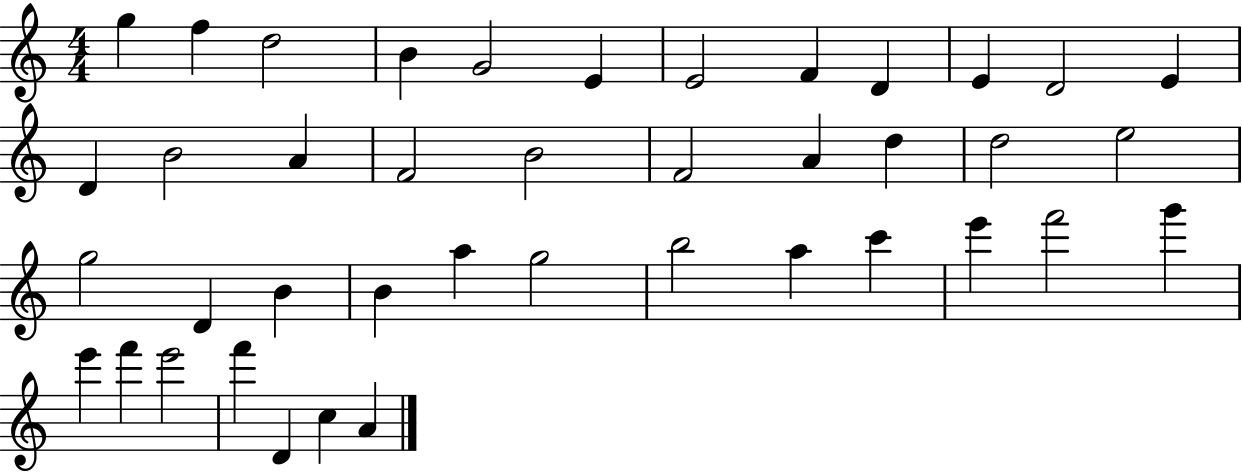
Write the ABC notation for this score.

X:1
T:
M:4/4
L:1/8
K:C
g2 f2 d4 | B2 G4 E2 | E4 F2 D2 | E2 D4 E2 |
D2 B4 A2 | F4 B4 | F4 A2 d2 | d4 e4 |
g4 D2 B2 | B2 a2 g4 | b4 a2 c'2 | e'2 f'4 g'2 |
e'2 f'2 e'4 | f'2 D2 c2 A2 |]